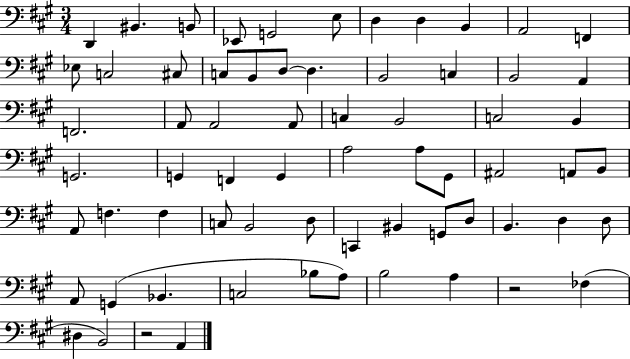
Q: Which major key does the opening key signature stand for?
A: A major